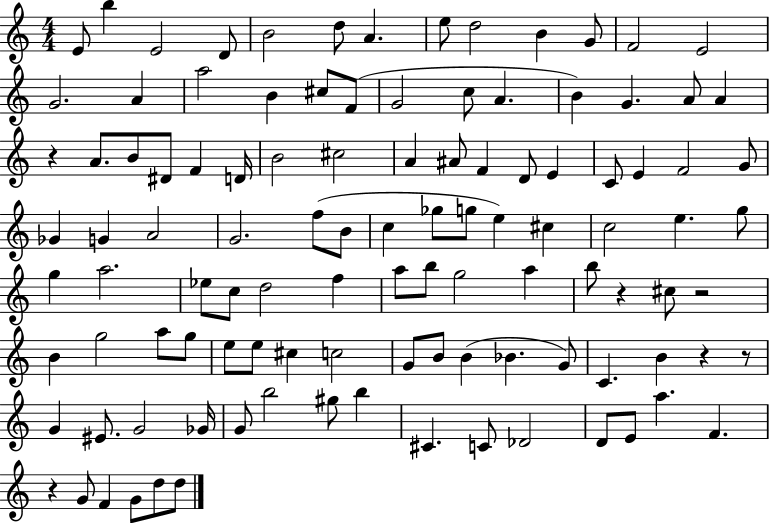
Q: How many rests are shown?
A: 6